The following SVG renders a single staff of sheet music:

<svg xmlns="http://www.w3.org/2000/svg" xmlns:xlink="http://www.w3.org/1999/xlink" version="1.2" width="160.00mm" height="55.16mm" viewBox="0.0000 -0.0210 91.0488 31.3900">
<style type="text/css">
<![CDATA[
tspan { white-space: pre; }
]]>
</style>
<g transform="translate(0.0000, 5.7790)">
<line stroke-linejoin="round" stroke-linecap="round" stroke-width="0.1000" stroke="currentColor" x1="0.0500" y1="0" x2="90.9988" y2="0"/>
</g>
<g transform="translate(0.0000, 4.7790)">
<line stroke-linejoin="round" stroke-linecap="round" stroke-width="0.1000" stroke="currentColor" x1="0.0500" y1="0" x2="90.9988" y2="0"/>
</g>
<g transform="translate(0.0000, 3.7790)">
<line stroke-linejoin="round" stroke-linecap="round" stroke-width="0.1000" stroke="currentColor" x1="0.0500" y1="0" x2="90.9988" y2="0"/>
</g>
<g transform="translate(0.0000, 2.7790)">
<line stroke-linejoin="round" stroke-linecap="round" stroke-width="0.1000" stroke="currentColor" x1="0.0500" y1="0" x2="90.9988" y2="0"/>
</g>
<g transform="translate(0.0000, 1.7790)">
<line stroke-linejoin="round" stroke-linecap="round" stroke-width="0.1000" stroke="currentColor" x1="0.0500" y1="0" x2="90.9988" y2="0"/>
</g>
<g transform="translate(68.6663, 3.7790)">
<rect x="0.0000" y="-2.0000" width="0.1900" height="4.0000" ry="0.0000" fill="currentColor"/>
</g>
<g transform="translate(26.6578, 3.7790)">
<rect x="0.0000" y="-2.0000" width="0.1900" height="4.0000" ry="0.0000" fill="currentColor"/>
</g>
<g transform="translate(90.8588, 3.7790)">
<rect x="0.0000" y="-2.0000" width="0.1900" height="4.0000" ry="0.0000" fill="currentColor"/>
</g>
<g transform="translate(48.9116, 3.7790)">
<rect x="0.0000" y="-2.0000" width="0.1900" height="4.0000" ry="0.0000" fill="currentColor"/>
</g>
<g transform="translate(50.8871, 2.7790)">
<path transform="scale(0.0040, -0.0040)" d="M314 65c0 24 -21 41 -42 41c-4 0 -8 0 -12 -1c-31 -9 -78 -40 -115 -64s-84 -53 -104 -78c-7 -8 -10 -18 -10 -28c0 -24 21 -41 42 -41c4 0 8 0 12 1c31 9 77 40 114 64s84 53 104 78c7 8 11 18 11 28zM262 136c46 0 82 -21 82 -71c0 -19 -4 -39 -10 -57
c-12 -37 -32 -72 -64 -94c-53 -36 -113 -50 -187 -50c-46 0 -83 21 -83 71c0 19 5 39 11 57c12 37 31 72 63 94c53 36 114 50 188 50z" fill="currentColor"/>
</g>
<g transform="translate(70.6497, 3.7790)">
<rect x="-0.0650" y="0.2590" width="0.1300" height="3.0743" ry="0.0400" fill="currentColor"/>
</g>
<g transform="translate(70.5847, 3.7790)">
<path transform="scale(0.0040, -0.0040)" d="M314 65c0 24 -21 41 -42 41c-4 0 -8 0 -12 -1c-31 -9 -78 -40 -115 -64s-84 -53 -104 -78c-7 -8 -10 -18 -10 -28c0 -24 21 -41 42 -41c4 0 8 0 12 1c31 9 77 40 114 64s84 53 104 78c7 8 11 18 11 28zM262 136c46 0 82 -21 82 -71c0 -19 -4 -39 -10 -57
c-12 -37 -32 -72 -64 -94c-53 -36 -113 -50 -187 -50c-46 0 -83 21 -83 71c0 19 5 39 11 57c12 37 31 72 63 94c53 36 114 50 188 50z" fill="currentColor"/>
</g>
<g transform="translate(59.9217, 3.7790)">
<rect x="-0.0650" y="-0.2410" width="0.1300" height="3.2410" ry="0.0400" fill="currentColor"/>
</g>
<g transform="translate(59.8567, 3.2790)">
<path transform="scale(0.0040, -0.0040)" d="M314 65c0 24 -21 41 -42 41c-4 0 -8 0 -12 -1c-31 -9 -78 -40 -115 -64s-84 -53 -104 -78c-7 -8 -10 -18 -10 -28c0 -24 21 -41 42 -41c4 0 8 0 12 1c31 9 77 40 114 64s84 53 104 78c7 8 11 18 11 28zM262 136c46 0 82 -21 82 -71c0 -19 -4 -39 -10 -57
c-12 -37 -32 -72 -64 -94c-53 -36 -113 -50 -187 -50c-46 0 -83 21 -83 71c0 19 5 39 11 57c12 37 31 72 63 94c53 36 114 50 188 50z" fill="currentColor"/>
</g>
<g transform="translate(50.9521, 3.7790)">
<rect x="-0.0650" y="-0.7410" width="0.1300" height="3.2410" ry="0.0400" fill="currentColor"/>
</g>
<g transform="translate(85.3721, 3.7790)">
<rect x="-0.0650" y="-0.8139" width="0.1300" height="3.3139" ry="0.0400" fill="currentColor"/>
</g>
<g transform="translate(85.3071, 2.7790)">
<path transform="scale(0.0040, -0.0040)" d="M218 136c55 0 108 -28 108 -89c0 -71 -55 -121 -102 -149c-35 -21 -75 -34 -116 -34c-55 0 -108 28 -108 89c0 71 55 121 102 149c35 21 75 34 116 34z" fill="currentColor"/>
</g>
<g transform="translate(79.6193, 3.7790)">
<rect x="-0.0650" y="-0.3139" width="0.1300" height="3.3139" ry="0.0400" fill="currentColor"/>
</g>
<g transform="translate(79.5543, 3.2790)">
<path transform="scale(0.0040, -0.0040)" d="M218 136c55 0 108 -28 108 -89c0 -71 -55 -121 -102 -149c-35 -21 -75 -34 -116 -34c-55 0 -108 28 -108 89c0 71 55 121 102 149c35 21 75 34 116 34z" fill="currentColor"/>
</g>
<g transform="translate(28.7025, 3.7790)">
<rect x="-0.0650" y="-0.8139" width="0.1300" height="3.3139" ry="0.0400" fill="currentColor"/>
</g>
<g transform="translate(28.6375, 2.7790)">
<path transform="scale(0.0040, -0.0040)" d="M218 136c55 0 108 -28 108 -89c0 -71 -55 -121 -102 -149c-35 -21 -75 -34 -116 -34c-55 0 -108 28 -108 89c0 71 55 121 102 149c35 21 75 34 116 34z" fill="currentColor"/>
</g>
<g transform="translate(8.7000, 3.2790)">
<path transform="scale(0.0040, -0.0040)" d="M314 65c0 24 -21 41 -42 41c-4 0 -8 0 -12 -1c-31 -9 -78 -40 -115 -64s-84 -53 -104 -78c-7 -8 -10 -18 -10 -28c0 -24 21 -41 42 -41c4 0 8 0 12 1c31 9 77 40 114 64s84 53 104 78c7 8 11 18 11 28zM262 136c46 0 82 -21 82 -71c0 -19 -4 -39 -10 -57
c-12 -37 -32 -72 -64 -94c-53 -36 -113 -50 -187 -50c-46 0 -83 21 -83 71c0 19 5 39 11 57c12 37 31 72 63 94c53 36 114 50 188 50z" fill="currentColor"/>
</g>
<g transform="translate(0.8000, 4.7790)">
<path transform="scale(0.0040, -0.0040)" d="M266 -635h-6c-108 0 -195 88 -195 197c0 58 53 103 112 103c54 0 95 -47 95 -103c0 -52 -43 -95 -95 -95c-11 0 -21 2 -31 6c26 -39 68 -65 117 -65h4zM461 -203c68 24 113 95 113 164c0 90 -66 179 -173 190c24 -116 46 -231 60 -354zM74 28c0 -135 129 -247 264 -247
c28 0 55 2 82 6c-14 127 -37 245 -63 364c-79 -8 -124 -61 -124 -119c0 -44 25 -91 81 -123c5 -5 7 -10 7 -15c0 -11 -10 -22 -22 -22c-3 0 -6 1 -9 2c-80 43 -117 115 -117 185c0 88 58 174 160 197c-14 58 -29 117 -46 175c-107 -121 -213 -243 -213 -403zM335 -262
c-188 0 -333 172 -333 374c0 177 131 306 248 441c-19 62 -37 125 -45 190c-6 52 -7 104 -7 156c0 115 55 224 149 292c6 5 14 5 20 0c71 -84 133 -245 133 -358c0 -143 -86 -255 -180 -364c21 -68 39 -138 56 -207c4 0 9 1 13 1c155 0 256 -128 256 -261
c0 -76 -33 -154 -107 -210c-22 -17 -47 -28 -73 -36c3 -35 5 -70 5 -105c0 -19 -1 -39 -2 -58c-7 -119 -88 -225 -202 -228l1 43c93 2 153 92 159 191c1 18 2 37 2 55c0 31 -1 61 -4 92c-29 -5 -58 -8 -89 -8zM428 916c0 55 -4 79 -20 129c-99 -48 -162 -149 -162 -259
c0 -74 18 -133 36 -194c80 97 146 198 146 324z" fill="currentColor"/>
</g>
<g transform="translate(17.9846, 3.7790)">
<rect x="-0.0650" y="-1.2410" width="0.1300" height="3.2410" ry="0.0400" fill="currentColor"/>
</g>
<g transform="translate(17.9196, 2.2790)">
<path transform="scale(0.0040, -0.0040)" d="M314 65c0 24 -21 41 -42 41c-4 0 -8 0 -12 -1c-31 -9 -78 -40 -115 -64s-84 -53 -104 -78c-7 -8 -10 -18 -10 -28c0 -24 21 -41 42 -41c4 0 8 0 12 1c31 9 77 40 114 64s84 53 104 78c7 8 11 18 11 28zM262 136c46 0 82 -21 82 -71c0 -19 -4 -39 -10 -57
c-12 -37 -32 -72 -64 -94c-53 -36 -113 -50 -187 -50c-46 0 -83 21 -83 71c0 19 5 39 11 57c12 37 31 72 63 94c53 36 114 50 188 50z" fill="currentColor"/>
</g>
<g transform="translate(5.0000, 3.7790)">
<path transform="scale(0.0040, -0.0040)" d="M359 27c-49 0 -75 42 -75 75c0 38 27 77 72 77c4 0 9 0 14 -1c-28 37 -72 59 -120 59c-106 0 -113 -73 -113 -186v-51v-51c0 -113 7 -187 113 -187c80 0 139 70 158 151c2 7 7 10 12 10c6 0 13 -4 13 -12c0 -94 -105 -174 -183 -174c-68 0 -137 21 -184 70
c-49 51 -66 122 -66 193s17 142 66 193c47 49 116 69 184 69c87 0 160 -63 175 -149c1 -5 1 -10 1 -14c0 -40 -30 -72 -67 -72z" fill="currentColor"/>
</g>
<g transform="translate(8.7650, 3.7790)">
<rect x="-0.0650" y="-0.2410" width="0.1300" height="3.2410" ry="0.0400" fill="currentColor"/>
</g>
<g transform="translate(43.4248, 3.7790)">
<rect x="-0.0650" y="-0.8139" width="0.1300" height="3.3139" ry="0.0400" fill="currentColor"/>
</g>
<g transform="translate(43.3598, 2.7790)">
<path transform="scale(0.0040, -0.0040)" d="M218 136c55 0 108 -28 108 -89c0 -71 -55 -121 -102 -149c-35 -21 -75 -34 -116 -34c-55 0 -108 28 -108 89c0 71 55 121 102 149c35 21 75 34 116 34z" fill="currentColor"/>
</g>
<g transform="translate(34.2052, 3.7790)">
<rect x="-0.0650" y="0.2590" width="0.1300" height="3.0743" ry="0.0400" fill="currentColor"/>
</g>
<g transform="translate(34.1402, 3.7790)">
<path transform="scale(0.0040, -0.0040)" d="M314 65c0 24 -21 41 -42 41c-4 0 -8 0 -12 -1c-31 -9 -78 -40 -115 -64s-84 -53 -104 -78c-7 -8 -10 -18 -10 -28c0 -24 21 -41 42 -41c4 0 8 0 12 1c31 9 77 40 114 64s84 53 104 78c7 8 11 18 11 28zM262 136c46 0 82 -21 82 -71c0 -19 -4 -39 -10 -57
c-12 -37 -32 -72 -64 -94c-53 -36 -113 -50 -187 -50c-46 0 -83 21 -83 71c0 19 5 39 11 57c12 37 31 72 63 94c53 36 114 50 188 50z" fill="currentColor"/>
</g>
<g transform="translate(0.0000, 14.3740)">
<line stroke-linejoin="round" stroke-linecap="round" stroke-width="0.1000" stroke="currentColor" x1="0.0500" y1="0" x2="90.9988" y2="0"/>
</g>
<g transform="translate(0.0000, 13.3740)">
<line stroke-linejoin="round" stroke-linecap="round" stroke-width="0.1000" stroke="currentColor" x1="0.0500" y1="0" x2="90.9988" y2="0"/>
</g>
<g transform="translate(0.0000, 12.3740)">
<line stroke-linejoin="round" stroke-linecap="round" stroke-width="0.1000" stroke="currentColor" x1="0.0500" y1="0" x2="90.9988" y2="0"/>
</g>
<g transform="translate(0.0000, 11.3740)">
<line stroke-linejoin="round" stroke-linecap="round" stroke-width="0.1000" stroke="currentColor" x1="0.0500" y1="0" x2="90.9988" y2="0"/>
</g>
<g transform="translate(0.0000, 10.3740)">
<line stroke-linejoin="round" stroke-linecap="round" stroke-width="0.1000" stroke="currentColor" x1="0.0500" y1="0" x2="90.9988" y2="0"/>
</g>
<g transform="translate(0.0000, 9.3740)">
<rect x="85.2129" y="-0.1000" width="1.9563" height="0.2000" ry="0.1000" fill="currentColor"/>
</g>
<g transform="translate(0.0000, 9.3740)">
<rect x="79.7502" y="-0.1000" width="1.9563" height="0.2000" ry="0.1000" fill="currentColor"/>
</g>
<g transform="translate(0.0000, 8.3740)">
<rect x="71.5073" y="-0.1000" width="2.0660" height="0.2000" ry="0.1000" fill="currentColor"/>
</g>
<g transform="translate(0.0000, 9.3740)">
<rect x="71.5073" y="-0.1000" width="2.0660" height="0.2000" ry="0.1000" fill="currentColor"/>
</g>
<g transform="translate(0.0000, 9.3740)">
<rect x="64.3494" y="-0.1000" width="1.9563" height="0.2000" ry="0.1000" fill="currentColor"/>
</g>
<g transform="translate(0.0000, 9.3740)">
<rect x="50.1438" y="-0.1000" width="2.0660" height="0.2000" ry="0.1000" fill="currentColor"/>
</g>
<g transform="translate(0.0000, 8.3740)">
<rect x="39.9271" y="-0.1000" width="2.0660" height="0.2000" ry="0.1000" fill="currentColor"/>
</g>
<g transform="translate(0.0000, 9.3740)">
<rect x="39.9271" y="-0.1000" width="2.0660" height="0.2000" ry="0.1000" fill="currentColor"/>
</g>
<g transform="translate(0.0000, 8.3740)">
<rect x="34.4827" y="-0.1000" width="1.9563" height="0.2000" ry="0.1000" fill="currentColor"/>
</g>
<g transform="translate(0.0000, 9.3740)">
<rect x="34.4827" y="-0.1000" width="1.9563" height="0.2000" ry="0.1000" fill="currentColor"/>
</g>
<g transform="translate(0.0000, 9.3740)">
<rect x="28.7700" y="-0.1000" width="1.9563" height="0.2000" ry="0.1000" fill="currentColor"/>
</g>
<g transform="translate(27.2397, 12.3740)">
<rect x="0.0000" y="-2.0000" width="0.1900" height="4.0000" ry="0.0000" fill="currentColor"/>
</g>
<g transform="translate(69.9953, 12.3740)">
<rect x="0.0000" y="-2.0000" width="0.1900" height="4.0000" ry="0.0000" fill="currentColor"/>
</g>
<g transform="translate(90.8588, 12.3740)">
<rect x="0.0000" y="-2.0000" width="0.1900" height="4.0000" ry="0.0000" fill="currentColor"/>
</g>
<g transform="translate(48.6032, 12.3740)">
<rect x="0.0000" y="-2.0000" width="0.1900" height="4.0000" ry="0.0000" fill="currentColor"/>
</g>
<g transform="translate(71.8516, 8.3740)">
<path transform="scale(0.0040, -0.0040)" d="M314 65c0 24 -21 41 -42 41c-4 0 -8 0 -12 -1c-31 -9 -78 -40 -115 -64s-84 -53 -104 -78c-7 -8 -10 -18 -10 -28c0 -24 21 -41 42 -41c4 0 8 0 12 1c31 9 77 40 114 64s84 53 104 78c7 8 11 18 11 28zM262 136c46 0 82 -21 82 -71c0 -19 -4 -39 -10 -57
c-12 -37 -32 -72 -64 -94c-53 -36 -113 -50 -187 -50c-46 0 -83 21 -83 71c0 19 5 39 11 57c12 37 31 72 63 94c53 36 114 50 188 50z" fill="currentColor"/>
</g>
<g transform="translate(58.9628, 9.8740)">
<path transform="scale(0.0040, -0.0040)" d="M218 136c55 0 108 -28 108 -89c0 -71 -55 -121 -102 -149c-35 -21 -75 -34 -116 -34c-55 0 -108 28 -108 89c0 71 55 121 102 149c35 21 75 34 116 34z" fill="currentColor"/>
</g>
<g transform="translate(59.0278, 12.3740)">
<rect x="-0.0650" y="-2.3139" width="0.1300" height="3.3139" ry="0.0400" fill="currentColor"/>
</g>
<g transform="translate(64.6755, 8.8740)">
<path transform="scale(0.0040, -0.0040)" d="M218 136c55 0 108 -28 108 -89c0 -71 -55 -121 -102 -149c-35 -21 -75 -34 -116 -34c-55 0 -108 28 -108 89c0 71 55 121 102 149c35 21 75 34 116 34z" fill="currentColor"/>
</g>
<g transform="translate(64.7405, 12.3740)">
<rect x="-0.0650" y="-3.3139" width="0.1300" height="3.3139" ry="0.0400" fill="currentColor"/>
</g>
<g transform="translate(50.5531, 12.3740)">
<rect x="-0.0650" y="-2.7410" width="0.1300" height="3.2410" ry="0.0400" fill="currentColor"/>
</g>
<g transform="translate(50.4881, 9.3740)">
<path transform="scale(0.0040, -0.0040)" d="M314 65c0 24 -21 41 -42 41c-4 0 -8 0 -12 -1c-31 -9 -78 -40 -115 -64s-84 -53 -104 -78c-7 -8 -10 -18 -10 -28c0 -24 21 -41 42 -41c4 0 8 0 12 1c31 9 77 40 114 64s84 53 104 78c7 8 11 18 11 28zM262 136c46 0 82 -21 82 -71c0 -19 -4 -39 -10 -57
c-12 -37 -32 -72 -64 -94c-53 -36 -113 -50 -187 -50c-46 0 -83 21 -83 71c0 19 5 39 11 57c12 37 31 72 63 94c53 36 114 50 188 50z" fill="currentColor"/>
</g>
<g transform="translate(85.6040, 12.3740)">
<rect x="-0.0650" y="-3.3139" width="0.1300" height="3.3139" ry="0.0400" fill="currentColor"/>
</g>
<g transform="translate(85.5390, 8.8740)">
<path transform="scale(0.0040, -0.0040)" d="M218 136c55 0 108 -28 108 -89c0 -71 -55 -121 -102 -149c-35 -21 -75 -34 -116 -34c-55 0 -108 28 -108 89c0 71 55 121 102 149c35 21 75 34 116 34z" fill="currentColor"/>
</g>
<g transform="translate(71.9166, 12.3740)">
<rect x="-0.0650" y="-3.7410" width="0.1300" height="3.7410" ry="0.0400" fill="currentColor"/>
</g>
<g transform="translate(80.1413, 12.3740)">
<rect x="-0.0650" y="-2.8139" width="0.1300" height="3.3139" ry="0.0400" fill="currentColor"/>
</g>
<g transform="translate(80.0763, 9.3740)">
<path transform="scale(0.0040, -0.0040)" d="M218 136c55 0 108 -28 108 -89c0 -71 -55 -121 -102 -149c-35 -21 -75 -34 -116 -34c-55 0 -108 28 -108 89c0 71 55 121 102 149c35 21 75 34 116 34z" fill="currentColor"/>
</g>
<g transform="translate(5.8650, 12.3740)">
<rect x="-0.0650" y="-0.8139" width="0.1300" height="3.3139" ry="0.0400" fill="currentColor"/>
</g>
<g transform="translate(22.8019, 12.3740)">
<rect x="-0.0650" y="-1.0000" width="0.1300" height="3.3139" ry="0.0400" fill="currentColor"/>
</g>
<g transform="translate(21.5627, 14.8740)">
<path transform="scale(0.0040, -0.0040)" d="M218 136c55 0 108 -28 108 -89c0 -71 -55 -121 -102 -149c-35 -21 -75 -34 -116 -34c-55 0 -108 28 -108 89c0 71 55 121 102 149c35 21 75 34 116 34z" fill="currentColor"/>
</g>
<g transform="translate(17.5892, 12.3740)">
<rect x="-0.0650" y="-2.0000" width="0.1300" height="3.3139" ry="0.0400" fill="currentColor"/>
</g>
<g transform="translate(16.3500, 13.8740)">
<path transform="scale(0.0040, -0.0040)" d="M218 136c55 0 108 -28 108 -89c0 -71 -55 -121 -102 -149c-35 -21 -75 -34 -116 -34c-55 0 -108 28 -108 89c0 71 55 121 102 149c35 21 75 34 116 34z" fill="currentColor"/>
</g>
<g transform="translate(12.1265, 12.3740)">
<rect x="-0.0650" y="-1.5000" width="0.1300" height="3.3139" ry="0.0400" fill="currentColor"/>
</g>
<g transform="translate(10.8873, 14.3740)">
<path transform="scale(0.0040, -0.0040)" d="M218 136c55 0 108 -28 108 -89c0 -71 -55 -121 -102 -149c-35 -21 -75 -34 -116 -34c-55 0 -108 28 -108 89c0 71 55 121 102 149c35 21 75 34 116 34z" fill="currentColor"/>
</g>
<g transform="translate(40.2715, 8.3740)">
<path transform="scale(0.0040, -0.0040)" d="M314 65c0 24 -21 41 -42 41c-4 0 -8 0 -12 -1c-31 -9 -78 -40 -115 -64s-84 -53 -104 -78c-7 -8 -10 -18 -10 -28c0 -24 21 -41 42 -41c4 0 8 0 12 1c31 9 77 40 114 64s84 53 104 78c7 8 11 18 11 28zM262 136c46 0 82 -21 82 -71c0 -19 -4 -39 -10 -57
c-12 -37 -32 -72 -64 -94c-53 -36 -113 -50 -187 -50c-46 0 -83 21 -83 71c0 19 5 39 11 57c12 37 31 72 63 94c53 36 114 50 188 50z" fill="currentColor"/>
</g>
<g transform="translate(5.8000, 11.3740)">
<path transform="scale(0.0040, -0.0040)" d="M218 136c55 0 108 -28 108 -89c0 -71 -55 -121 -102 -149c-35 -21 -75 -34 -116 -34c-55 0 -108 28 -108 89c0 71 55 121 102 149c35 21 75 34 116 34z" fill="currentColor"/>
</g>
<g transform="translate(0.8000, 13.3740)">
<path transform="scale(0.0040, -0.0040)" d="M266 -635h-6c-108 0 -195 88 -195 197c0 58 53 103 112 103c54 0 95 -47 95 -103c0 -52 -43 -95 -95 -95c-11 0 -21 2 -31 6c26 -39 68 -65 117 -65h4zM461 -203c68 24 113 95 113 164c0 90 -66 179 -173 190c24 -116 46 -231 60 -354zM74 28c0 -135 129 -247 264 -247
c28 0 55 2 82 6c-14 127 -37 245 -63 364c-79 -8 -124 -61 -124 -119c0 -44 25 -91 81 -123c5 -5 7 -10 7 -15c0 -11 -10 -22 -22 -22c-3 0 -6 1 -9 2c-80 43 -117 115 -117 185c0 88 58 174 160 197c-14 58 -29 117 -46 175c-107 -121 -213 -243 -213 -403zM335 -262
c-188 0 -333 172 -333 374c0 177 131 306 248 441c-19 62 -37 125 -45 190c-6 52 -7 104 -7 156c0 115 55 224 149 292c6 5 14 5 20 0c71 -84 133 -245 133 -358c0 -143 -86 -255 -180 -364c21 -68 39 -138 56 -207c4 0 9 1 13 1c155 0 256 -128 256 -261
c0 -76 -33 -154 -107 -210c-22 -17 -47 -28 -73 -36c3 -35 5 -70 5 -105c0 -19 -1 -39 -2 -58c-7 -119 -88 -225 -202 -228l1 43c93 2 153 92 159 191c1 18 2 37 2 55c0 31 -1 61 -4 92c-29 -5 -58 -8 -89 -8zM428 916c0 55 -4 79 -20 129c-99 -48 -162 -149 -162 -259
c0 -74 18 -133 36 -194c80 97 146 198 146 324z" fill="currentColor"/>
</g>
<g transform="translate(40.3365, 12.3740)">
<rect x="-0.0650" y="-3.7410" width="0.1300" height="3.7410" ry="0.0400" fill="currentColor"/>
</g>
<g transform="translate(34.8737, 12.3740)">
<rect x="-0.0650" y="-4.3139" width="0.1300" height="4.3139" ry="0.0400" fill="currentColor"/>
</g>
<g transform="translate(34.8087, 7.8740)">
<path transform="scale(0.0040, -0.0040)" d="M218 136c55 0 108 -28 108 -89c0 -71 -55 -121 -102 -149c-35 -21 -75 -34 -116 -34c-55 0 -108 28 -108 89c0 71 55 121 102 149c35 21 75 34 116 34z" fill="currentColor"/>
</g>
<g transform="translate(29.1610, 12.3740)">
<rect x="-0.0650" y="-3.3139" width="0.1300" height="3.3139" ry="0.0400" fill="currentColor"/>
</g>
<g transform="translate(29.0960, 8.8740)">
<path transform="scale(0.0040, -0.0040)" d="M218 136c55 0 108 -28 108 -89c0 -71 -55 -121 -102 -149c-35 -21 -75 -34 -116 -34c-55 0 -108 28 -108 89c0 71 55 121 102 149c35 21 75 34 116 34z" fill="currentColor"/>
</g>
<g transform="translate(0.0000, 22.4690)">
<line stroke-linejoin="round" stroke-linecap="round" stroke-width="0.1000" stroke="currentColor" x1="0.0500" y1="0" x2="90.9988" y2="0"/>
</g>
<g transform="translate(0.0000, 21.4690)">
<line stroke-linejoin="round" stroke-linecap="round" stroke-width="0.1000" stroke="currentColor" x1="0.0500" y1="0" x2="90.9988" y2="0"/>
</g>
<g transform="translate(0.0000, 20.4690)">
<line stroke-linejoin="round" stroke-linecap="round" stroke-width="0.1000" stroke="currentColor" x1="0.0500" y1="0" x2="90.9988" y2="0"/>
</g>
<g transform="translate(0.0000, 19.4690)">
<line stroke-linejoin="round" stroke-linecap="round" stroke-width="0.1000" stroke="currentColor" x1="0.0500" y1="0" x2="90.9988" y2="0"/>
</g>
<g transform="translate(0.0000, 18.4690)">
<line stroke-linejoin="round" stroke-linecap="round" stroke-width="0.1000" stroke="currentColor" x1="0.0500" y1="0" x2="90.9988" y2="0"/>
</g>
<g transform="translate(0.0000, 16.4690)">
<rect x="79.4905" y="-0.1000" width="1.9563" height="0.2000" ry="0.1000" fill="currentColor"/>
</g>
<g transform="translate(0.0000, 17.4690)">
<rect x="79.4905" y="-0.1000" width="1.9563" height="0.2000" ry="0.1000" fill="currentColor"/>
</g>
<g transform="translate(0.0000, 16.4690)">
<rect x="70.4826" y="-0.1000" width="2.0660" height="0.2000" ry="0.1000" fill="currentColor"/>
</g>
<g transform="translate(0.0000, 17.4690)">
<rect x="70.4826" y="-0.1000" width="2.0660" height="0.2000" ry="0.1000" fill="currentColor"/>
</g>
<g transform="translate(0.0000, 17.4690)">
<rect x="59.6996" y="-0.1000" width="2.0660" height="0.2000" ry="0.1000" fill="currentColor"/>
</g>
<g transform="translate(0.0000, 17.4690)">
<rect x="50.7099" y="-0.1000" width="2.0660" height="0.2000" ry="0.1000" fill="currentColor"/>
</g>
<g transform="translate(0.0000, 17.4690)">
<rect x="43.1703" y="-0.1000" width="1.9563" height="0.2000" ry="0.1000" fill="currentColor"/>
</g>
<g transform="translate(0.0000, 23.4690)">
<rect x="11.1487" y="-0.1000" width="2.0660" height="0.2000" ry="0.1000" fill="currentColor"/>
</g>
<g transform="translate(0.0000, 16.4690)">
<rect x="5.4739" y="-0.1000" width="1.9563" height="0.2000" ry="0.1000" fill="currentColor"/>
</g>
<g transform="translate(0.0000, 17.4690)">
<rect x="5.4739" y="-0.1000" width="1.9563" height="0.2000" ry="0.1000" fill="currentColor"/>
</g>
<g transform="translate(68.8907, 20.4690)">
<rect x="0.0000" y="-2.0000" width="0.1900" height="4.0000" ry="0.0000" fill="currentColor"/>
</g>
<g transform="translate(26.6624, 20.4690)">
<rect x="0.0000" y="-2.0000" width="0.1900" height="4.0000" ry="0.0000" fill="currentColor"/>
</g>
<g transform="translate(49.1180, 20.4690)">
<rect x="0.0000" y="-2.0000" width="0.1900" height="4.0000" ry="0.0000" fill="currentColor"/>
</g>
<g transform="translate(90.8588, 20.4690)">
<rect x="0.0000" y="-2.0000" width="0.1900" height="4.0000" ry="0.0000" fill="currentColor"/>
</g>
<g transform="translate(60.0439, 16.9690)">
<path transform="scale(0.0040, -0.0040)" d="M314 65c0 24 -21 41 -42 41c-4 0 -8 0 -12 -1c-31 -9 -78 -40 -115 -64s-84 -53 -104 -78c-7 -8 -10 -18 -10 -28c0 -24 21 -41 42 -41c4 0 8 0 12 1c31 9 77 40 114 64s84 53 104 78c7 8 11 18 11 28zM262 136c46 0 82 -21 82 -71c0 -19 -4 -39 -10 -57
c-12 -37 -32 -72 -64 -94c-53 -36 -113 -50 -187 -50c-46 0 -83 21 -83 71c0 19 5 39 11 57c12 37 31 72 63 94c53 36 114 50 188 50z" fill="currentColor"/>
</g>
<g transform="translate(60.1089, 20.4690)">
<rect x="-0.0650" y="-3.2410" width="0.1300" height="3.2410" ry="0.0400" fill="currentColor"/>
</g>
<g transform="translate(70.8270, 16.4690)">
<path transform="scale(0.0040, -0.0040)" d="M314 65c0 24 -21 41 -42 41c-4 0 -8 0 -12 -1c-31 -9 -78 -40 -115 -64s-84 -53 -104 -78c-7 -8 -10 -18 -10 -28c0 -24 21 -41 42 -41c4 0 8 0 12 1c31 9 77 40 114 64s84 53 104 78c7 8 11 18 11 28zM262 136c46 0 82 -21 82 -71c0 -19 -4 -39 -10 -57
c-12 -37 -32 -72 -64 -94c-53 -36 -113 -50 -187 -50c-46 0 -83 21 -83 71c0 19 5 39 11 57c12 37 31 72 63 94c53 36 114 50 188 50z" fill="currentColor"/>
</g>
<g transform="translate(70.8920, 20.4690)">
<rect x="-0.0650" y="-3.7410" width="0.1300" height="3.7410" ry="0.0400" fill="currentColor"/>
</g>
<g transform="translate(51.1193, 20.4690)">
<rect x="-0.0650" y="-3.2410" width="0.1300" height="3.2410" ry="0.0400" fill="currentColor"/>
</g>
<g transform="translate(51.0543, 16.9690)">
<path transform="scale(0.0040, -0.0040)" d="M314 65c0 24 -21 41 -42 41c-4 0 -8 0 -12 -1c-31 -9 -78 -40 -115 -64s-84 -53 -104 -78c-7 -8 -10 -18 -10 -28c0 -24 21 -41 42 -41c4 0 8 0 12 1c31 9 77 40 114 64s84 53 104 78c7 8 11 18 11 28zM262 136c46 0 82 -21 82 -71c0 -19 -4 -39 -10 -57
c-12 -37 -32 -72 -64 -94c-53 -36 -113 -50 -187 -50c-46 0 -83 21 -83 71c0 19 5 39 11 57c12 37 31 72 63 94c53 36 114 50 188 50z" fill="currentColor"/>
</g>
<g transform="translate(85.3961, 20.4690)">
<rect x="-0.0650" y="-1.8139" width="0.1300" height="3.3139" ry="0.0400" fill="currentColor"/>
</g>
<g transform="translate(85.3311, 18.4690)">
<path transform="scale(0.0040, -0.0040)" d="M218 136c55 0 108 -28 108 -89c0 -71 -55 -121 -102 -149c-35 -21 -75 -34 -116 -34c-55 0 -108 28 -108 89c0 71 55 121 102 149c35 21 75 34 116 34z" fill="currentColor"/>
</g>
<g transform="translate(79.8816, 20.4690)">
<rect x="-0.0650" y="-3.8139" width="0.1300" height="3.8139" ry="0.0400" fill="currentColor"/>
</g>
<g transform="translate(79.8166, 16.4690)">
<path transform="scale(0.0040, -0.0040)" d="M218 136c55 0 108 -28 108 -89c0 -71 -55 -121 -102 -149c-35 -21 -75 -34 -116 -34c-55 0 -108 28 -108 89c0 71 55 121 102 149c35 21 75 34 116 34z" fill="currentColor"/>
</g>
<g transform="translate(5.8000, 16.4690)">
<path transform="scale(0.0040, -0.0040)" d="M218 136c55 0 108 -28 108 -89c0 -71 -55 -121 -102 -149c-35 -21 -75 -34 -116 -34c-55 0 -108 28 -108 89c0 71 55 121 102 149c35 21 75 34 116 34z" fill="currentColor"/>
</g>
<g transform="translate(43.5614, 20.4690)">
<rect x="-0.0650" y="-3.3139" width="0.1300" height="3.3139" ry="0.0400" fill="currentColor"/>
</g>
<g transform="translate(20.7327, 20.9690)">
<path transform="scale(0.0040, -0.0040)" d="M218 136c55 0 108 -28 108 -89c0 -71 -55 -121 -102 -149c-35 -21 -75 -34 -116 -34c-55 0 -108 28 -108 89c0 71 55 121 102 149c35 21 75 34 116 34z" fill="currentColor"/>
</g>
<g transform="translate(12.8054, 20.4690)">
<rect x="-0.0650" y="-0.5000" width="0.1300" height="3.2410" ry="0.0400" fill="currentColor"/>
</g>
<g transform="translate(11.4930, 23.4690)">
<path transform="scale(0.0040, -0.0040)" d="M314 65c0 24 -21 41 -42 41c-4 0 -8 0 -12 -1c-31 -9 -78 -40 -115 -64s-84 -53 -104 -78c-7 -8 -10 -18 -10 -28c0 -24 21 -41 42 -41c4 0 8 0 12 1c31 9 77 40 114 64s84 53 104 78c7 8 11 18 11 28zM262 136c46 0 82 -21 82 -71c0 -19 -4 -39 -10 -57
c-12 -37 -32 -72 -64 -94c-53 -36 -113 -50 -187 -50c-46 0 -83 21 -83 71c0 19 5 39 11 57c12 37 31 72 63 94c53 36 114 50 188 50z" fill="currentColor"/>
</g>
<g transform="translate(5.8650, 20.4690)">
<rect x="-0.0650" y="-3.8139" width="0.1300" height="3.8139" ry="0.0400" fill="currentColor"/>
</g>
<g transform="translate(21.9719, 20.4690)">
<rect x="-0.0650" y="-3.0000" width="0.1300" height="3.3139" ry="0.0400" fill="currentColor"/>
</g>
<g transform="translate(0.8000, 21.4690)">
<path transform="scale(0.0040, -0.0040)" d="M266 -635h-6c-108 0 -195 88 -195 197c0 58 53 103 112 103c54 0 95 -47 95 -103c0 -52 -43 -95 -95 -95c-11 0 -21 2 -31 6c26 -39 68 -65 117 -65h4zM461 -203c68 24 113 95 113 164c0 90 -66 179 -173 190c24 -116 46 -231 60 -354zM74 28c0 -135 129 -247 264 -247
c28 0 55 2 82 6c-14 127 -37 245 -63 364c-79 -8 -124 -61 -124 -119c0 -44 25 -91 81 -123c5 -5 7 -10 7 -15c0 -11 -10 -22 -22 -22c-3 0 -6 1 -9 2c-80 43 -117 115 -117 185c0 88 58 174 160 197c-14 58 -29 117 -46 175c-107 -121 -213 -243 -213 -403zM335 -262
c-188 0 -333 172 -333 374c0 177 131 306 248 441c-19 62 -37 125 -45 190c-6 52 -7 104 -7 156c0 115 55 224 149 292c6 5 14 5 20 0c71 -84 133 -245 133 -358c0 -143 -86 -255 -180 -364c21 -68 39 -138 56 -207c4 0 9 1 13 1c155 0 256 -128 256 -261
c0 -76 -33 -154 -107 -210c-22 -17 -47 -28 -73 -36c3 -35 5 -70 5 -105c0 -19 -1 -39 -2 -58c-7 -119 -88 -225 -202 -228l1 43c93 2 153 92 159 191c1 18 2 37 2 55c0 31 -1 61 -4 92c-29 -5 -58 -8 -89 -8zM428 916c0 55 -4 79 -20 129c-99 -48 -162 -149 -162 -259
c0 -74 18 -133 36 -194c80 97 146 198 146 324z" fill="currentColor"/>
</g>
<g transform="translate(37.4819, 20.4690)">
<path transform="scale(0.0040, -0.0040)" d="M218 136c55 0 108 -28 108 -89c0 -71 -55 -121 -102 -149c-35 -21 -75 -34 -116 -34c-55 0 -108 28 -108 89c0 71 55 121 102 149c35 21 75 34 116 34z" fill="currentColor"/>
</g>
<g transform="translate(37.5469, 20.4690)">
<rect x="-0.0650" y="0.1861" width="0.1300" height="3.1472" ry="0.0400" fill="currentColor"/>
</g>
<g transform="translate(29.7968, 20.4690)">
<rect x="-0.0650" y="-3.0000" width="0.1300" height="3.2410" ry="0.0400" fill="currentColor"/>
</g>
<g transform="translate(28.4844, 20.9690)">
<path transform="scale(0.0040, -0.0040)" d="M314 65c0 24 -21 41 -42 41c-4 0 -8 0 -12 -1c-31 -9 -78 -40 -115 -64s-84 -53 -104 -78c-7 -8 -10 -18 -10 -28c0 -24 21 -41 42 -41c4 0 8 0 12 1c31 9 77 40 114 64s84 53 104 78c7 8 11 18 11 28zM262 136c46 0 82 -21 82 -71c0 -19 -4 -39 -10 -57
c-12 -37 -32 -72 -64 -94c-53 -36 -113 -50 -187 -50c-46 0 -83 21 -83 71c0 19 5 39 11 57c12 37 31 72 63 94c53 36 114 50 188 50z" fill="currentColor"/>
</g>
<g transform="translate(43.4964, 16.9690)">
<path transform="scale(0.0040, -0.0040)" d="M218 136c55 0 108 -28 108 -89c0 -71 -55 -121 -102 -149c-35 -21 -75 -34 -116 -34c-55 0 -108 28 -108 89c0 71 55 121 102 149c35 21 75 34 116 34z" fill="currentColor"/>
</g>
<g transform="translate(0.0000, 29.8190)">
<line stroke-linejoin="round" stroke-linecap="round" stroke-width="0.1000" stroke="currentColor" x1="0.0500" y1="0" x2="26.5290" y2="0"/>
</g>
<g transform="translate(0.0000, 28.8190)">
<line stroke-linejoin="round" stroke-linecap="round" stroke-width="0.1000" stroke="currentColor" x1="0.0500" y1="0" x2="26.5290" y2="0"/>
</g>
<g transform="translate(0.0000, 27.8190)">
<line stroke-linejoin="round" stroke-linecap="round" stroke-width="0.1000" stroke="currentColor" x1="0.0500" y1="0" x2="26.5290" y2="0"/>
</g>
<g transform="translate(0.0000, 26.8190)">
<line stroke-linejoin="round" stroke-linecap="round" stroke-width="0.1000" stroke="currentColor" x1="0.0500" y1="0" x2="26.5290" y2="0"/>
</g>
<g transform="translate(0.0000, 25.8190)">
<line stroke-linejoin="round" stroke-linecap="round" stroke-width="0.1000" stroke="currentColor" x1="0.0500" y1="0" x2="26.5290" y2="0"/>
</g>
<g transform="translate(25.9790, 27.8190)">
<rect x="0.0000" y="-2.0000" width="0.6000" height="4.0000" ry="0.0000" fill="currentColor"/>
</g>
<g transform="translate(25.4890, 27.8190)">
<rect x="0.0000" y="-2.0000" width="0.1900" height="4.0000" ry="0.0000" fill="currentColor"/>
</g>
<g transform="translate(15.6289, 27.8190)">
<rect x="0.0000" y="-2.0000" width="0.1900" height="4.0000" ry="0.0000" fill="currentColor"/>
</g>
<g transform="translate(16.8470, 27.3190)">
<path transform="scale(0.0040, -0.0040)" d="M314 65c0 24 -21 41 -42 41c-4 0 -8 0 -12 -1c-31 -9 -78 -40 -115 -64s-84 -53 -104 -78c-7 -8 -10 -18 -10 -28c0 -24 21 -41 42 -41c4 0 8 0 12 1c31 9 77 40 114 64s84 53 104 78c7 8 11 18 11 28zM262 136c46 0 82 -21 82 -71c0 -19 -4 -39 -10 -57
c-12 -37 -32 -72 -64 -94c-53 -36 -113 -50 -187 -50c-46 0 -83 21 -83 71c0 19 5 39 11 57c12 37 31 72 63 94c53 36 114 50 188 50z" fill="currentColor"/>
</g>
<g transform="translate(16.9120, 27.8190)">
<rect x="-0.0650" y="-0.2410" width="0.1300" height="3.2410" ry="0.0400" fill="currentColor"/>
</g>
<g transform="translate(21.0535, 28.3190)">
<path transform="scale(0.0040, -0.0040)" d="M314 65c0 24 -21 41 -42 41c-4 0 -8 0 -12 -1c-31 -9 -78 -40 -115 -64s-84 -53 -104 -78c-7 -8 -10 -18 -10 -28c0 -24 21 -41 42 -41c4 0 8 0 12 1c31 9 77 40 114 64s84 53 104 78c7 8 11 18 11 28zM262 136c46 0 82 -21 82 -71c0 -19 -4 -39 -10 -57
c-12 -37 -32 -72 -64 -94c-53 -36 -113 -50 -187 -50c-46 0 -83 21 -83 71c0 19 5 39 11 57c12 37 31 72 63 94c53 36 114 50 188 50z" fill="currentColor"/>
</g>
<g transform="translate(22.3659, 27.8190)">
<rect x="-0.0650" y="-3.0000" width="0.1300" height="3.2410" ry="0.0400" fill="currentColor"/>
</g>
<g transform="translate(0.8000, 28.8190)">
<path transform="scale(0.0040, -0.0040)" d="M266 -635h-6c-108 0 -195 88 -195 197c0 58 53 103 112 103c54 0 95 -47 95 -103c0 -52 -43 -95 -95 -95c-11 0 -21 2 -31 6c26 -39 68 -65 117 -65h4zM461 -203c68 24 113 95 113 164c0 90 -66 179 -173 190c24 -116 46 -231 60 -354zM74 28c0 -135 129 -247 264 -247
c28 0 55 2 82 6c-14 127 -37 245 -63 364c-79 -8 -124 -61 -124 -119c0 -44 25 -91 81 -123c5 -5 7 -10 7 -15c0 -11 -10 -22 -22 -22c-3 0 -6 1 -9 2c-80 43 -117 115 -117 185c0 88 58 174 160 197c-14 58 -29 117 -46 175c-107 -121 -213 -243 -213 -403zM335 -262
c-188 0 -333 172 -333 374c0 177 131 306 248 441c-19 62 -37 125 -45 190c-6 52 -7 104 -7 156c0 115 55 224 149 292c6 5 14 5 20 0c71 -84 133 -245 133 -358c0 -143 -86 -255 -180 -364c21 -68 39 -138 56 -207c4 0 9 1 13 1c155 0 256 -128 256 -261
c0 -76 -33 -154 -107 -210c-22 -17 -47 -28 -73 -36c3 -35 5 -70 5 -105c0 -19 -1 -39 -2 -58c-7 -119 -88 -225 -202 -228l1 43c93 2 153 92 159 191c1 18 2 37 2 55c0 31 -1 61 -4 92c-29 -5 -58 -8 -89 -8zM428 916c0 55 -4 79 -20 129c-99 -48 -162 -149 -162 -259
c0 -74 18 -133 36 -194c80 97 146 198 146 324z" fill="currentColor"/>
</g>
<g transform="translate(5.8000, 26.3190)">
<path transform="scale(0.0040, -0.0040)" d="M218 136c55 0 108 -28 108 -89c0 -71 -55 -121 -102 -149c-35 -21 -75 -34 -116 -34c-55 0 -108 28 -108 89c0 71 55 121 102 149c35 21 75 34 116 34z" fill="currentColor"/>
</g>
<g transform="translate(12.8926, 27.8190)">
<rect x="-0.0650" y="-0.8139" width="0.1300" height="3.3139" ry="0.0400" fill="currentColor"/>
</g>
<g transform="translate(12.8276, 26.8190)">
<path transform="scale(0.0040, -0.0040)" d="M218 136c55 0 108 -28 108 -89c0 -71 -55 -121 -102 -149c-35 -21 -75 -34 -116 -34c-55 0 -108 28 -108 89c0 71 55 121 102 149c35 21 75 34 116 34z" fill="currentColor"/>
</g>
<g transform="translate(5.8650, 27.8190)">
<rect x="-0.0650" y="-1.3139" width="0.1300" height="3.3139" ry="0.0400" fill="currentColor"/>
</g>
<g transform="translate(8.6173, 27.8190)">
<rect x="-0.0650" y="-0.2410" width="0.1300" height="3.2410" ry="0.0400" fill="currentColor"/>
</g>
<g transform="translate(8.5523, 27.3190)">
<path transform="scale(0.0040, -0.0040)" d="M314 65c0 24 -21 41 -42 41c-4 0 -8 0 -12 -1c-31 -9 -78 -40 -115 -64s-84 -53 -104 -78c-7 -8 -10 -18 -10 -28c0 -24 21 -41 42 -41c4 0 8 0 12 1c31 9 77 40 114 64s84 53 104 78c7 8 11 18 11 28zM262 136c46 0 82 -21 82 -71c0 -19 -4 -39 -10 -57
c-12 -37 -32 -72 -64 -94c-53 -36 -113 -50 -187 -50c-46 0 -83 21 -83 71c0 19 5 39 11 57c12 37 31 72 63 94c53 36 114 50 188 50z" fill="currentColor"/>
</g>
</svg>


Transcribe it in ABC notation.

X:1
T:
M:C
L:1/8
K:C
c4 e4 | d2 B4 d2 | d4 c4 | B4 c2 d2 |
d2 E2 F2 D2 | b2 d'2 c'4 | a4 g2 b2 | c'4 a2 b2 |
c'2 C4 A2 | A4 B2 b2 | b4 b4 | c'4 c'2 f2 |
e2 c4 d2 | c4 A4 |]